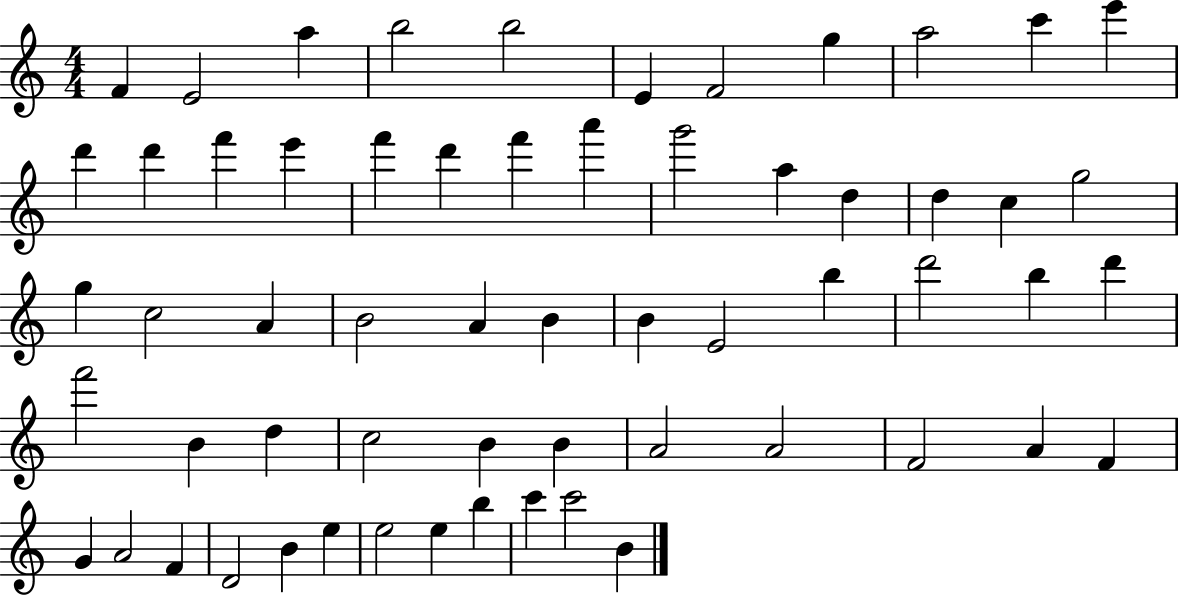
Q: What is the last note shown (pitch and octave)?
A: B4